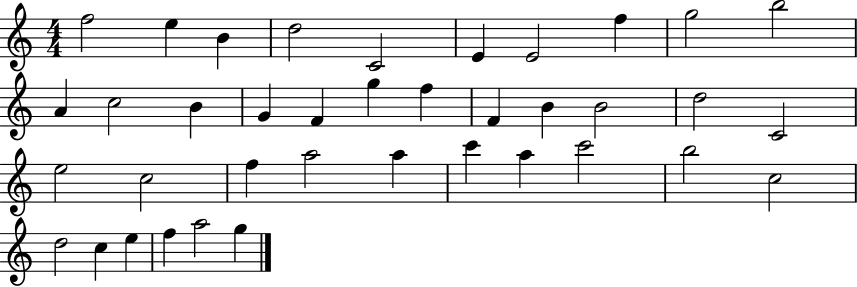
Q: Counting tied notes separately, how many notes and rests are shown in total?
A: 38